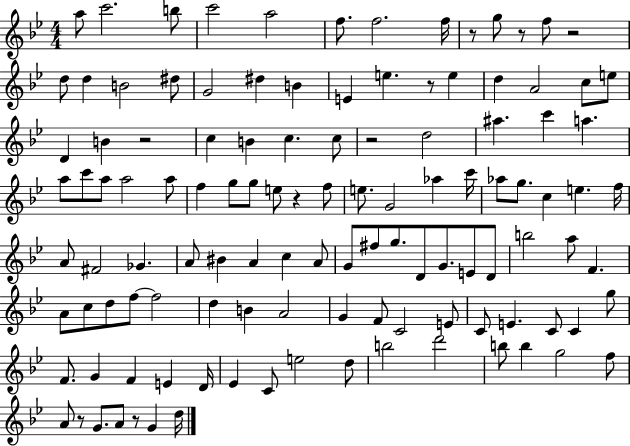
{
  \clef treble
  \numericTimeSignature
  \time 4/4
  \key bes \major
  a''8 c'''2. b''8 | c'''2 a''2 | f''8. f''2. f''16 | r8 g''8 r8 f''8 r2 | \break d''8 d''4 b'2 dis''8 | g'2 dis''4 b'4 | e'4 e''4. r8 e''4 | d''4 a'2 c''8 e''8 | \break d'4 b'4 r2 | c''4 b'4 c''4. c''8 | r2 d''2 | ais''4. c'''4 a''4. | \break a''8 c'''8 a''8 a''2 a''8 | f''4 g''8 g''8 e''8 r4 f''8 | e''8. g'2 aes''4 c'''16 | aes''8 g''8. c''4 e''4. f''16 | \break a'8 fis'2 ges'4. | a'8 bis'4 a'4 c''4 a'8 | g'8 fis''8 g''8. d'8 g'8. e'8 d'8 | b''2 a''8 f'4. | \break a'8 c''8 d''8 f''8~ f''2 | d''4 b'4 a'2 | g'4 f'8 c'2 e'8 | c'8 e'4. c'8 c'4 g''8 | \break f'8. g'4 f'4 e'4 d'16 | ees'4 c'8 e''2 d''8 | b''2 d'''2 | b''8 b''4 g''2 f''8 | \break a'8 r8 g'8. a'8 r8 g'4 d''16 | \bar "|."
}